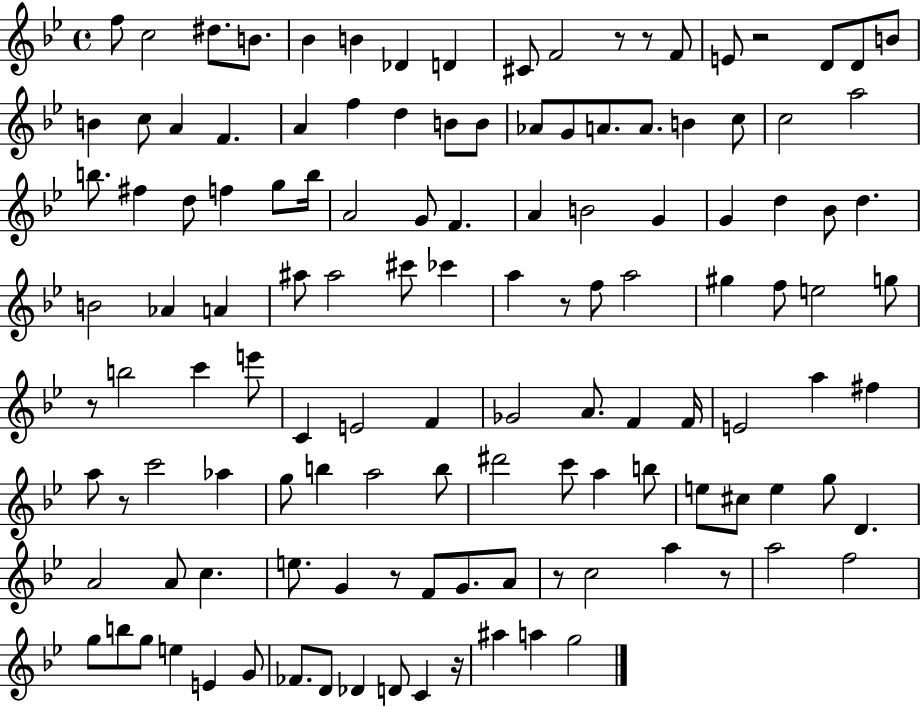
F5/e C5/h D#5/e. B4/e. Bb4/q B4/q Db4/q D4/q C#4/e F4/h R/e R/e F4/e E4/e R/h D4/e D4/e B4/e B4/q C5/e A4/q F4/q. A4/q F5/q D5/q B4/e B4/e Ab4/e G4/e A4/e. A4/e. B4/q C5/e C5/h A5/h B5/e. F#5/q D5/e F5/q G5/e B5/s A4/h G4/e F4/q. A4/q B4/h G4/q G4/q D5/q Bb4/e D5/q. B4/h Ab4/q A4/q A#5/e A#5/h C#6/e Cb6/q A5/q R/e F5/e A5/h G#5/q F5/e E5/h G5/e R/e B5/h C6/q E6/e C4/q E4/h F4/q Gb4/h A4/e. F4/q F4/s E4/h A5/q F#5/q A5/e R/e C6/h Ab5/q G5/e B5/q A5/h B5/e D#6/h C6/e A5/q B5/e E5/e C#5/e E5/q G5/e D4/q. A4/h A4/e C5/q. E5/e. G4/q R/e F4/e G4/e. A4/e R/e C5/h A5/q R/e A5/h F5/h G5/e B5/e G5/e E5/q E4/q G4/e Fb4/e. D4/e Db4/q D4/e C4/q R/s A#5/q A5/q G5/h